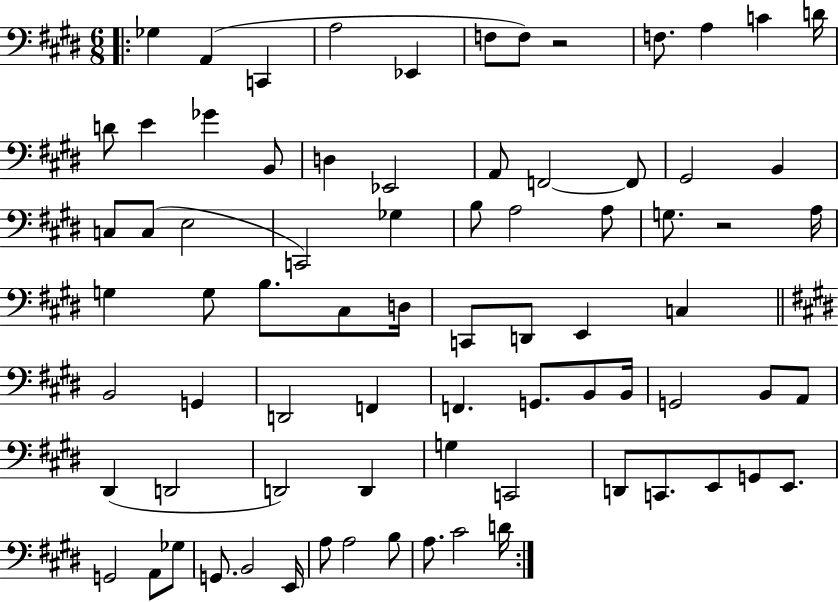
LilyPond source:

{
  \clef bass
  \numericTimeSignature
  \time 6/8
  \key e \major
  \repeat volta 2 { \bar ".|:" ges4 a,4( c,4 | a2 ees,4 | f8 f8) r2 | f8. a4 c'4 d'16 | \break d'8 e'4 ges'4 b,8 | d4 ees,2 | a,8 f,2~ f,8 | gis,2 b,4 | \break c8 c8( e2 | c,2) ges4 | b8 a2 a8 | g8. r2 a16 | \break g4 g8 b8. cis8 d16 | c,8 d,8 e,4 c4 | \bar "||" \break \key e \major b,2 g,4 | d,2 f,4 | f,4. g,8. b,8 b,16 | g,2 b,8 a,8 | \break dis,4( d,2 | d,2) d,4 | g4 c,2 | d,8 c,8. e,8 g,8 e,8. | \break g,2 a,8 ges8 | g,8. b,2 e,16 | a8 a2 b8 | a8. cis'2 d'16 | \break }
}